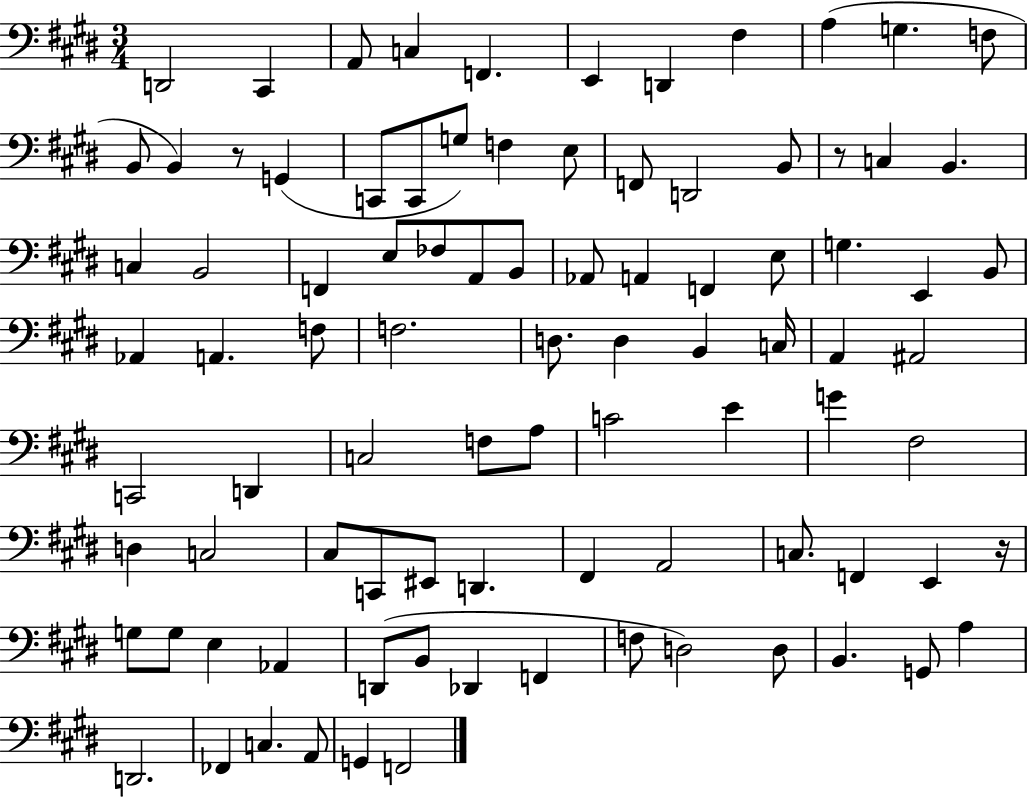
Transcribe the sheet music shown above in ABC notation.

X:1
T:
M:3/4
L:1/8
K:E clef=bass
=D,,4 C,,2 | A,, =C,2 =F,,3 | E,,2 =D,,2 F,2 | (A,2 =G,3 =F, |
B,, B,,2) z (=G,,2 | =C,, =C,, =G,) =F,2 E, | =F,, =D,,4 B,, | z =C,2 B,,3 |
=C,2 B,,4 | =F,,2 E, _F, A,, B,, | _A,, =A,,2 =F,,2 E, | =G,3 E,,2 B,, |
_A,,2 =A,,3 =F, | =F,6 | =D,3/2 =D,2 B,,2 =C,/2 | A,,2 ^A,,4 |
=C,,4 =D,,2 | =C,4 =F, A, | =C4 E2 | =G2 F,4 |
=D,2 =C,4 | C, =C,, ^E,, =D,,3 | F,,2 A,,4 | =C,3/2 =F,,2 E,,2 z/2 |
=G, =G, E,2 _A,,2 | (=D,, B,, _D,,2 =F,,2 | =F, =D,4) =D, | B,,3 =G,, A,2 |
=D,,6 | _F,,2 =C,3 A,, | =G,,2 =F,,4 |]